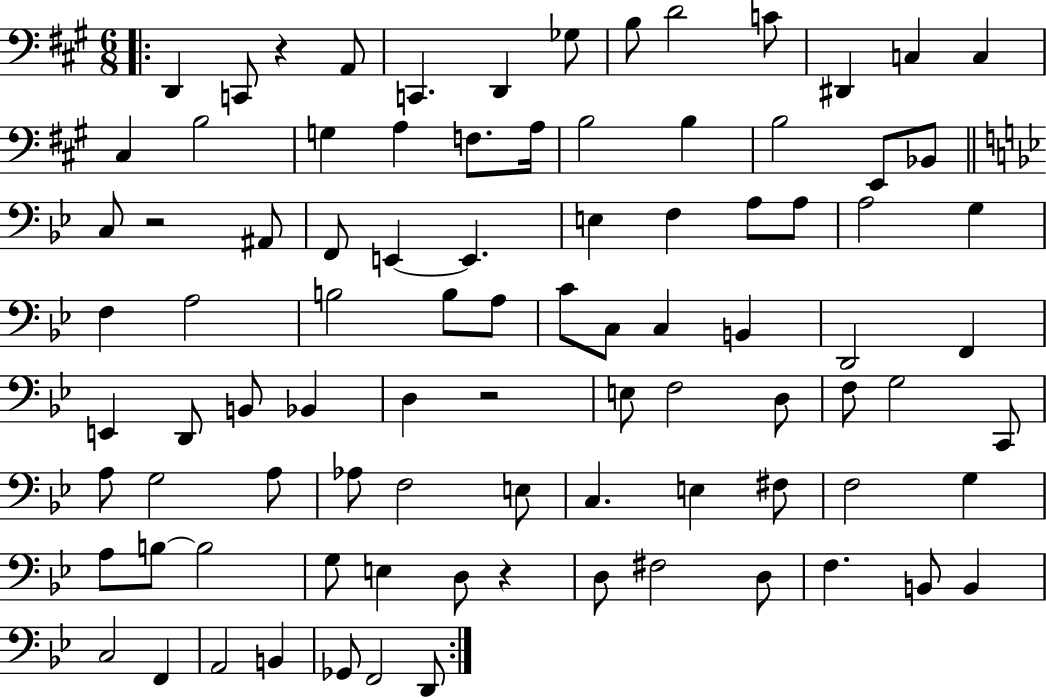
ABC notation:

X:1
T:
M:6/8
L:1/8
K:A clef=bass
|: D,,2 =C,, z2 A,, | =C,,3 D,,2 _G, | B, D4 =C | ^D,,2 =C,2 =C,2 |
C,2 B,4 | =G,2 A,2 =F,3/2 A,/2 | B,4 B,2 | B,4 E,, _B,, ||
K:Gm clef=bass
C, z4 ^A,, | F,, =E,,2- =E,,3 | =E,2 F,2 A, A, | A,4 G,2 |
F,2 A,4 | =B,4 =B, A, | C C, C,2 =B,,2 | D,,4 F,,2 |
=E,,2 D,, =B,, _B,,2 | D,2 z4 | =E, F,4 D, | F, G,4 C,, |
A, G,4 A, | _A, F,4 =E, | C,3 =E,2 ^F, | F,4 G,2 |
A, =B,- =B,4 | G, =E,2 D, z2 | D, ^F,4 D, | F,3 =B,, =B,,2 |
C,4 F,,2 | A,,4 =B,,2 | _G,, F,,4 D,, :|